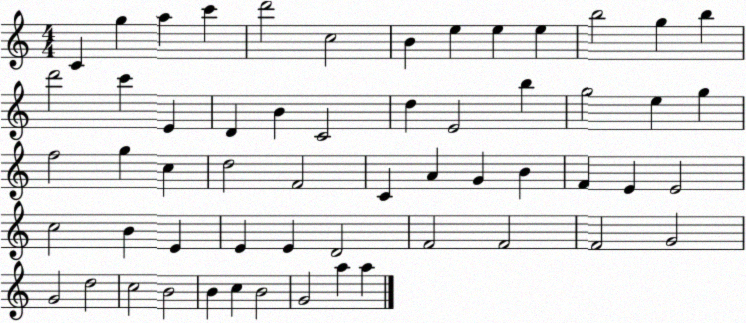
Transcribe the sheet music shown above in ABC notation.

X:1
T:
M:4/4
L:1/8
K:C
C2 g2 a2 c'2 | d'4 c4 | B2 e2 e2 e2 | b4 g2 b2 |
d'4 c'2 E2 | D2 B2 C4 | d2 E4 b2 | g4 e2 g2 |
f4 g2 c2 | d4 F4 | C2 A2 G2 B2 | F2 E2 E4 |
c4 B2 E2 | E2 E2 D4 | F4 F4 | F4 G4 |
G4 d4 | c4 B4 | B2 c2 B4 | G4 a2 a2 |]